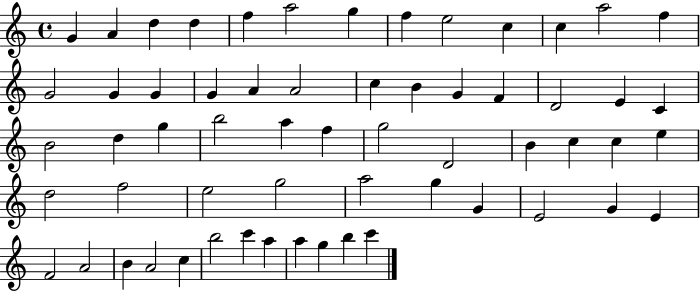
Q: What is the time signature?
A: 4/4